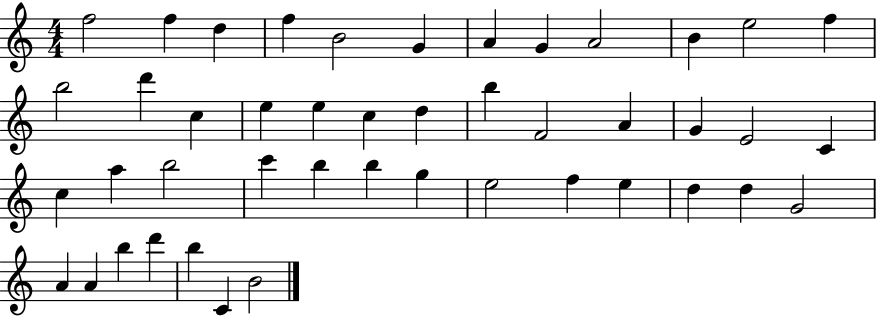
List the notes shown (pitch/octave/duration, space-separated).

F5/h F5/q D5/q F5/q B4/h G4/q A4/q G4/q A4/h B4/q E5/h F5/q B5/h D6/q C5/q E5/q E5/q C5/q D5/q B5/q F4/h A4/q G4/q E4/h C4/q C5/q A5/q B5/h C6/q B5/q B5/q G5/q E5/h F5/q E5/q D5/q D5/q G4/h A4/q A4/q B5/q D6/q B5/q C4/q B4/h